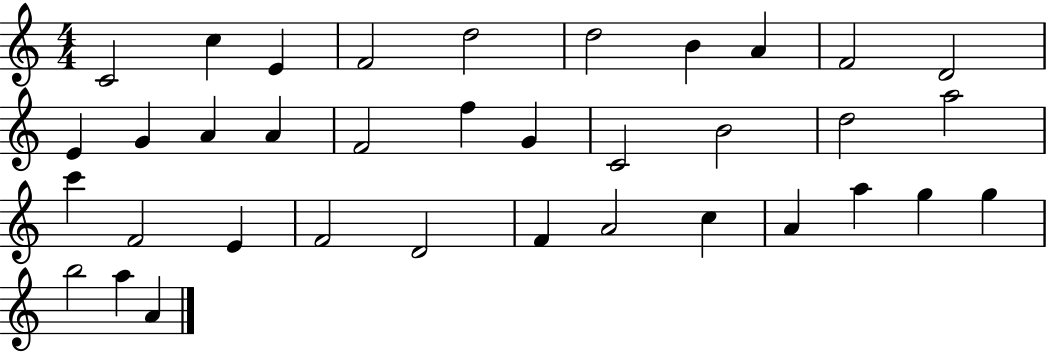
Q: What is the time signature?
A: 4/4